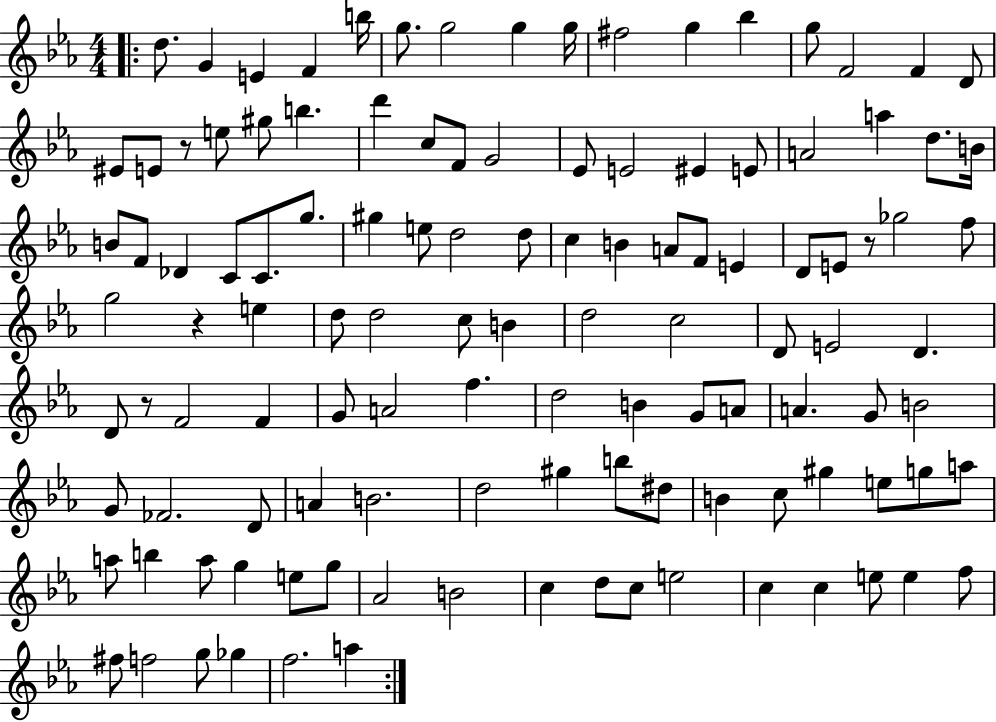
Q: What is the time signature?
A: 4/4